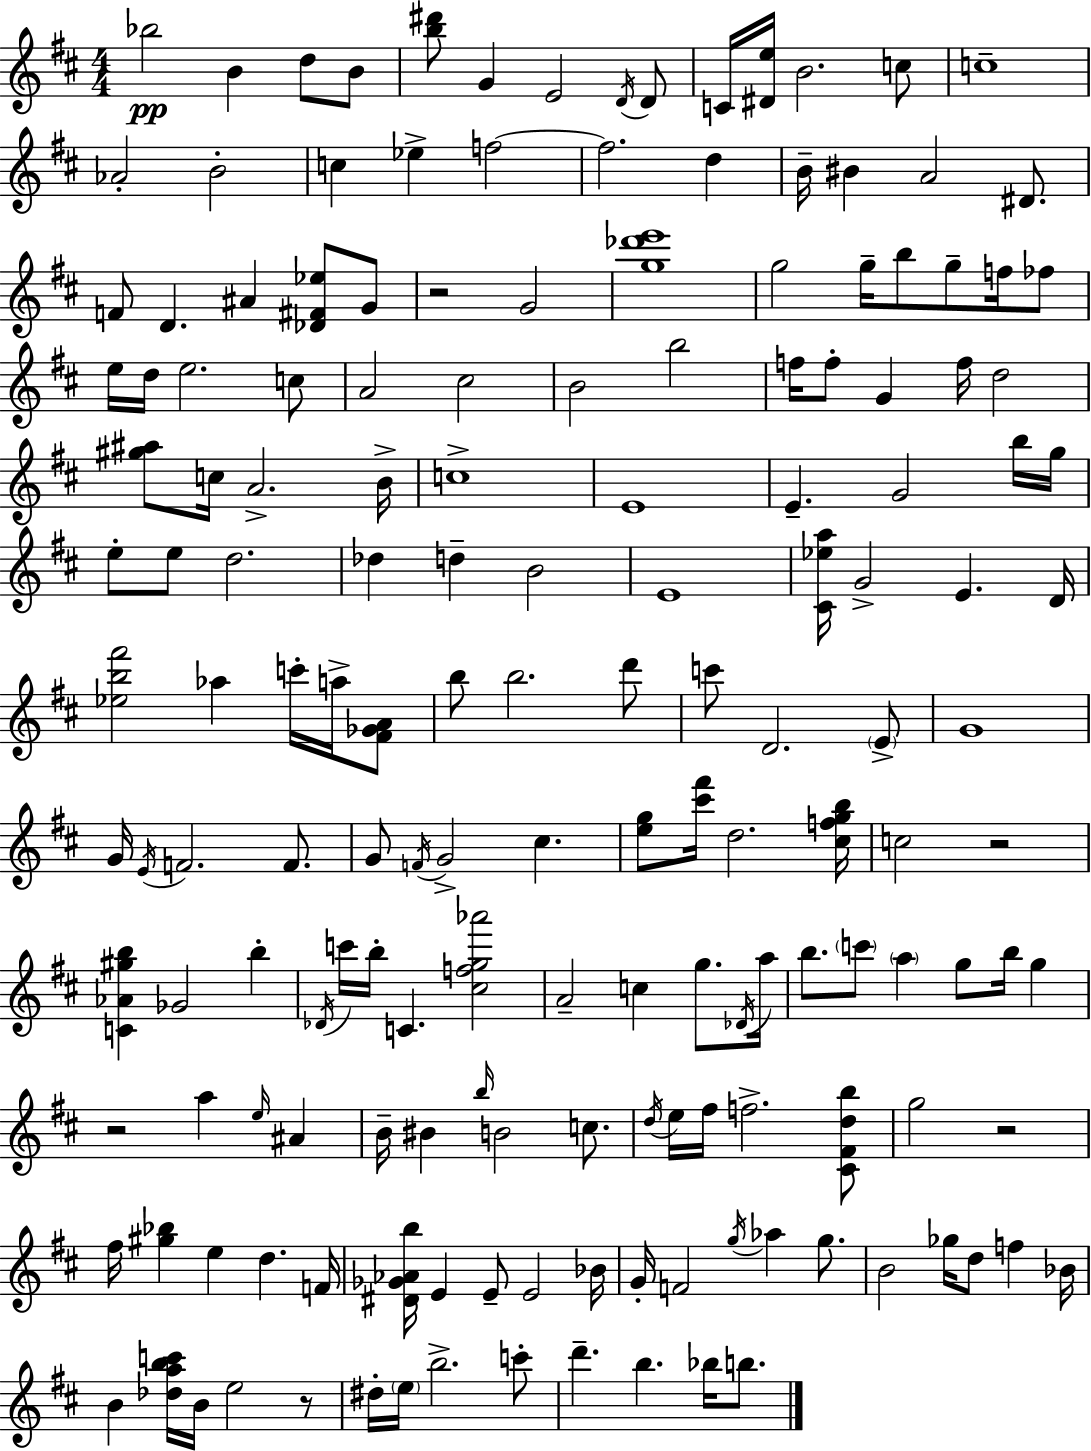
{
  \clef treble
  \numericTimeSignature
  \time 4/4
  \key d \major
  bes''2\pp b'4 d''8 b'8 | <b'' dis'''>8 g'4 e'2 \acciaccatura { d'16 } d'8 | c'16 <dis' e''>16 b'2. c''8 | c''1-- | \break aes'2-. b'2-. | c''4 ees''4-> f''2~ | f''2. d''4 | b'16-- bis'4 a'2 dis'8. | \break f'8 d'4. ais'4 <des' fis' ees''>8 g'8 | r2 g'2 | <g'' des''' e'''>1 | g''2 g''16-- b''8 g''8-- f''16 fes''8 | \break e''16 d''16 e''2. c''8 | a'2 cis''2 | b'2 b''2 | f''16 f''8-. g'4 f''16 d''2 | \break <gis'' ais''>8 c''16 a'2.-> b'16-> | c''1-> | e'1 | e'4.-- g'2 b''16 g''16 | \break e''8-. e''8 d''2. | des''4 d''4-- b'2 | e'1 | <cis' ees'' a''>16 g'2-> e'4. d'16 | \break <ees'' b'' fis'''>2 aes''4 c'''16-. a''16-> <fis' ges' a'>8 | b''8 b''2. d'''8 | c'''8 d'2. \parenthesize e'8-> | g'1 | \break g'16 \acciaccatura { e'16 } f'2. f'8. | g'8 \acciaccatura { f'16 } g'2-> cis''4. | <e'' g''>8 <cis''' fis'''>16 d''2. <cis'' f'' g'' b''>16 | c''2 r2 | \break <c' aes' gis'' b''>4 ges'2 b''4-. | \acciaccatura { des'16 } c'''16 b''16-. c'4. <cis'' f'' g'' aes'''>2 | a'2-- c''4 g''8. \acciaccatura { des'16 } a''16 | b''8. \parenthesize c'''8 \parenthesize a''4 g''8 b''16 g''4 | \break r2 a''4 \grace { e''16 } ais'4 | b'16-- bis'4 \grace { b''16 } b'2 c''8. | \acciaccatura { d''16 } e''16 fis''16 f''2.-> <cis' fis' d'' b''>8 | g''2 r2 | \break fis''16 <gis'' bes''>4 e''4 d''4. f'16 | <dis' ges' aes' b''>16 e'4 e'8-- e'2 bes'16 | g'16-. f'2 \acciaccatura { g''16 } aes''4 g''8. | b'2 ges''16 d''8 f''4 bes'16 | \break b'4 <des'' a'' b'' c'''>16 b'16 e''2 r8 | dis''16-. \parenthesize e''16 b''2.-> c'''8-. | d'''4.-- b''4. bes''16 b''8. | \bar "|."
}